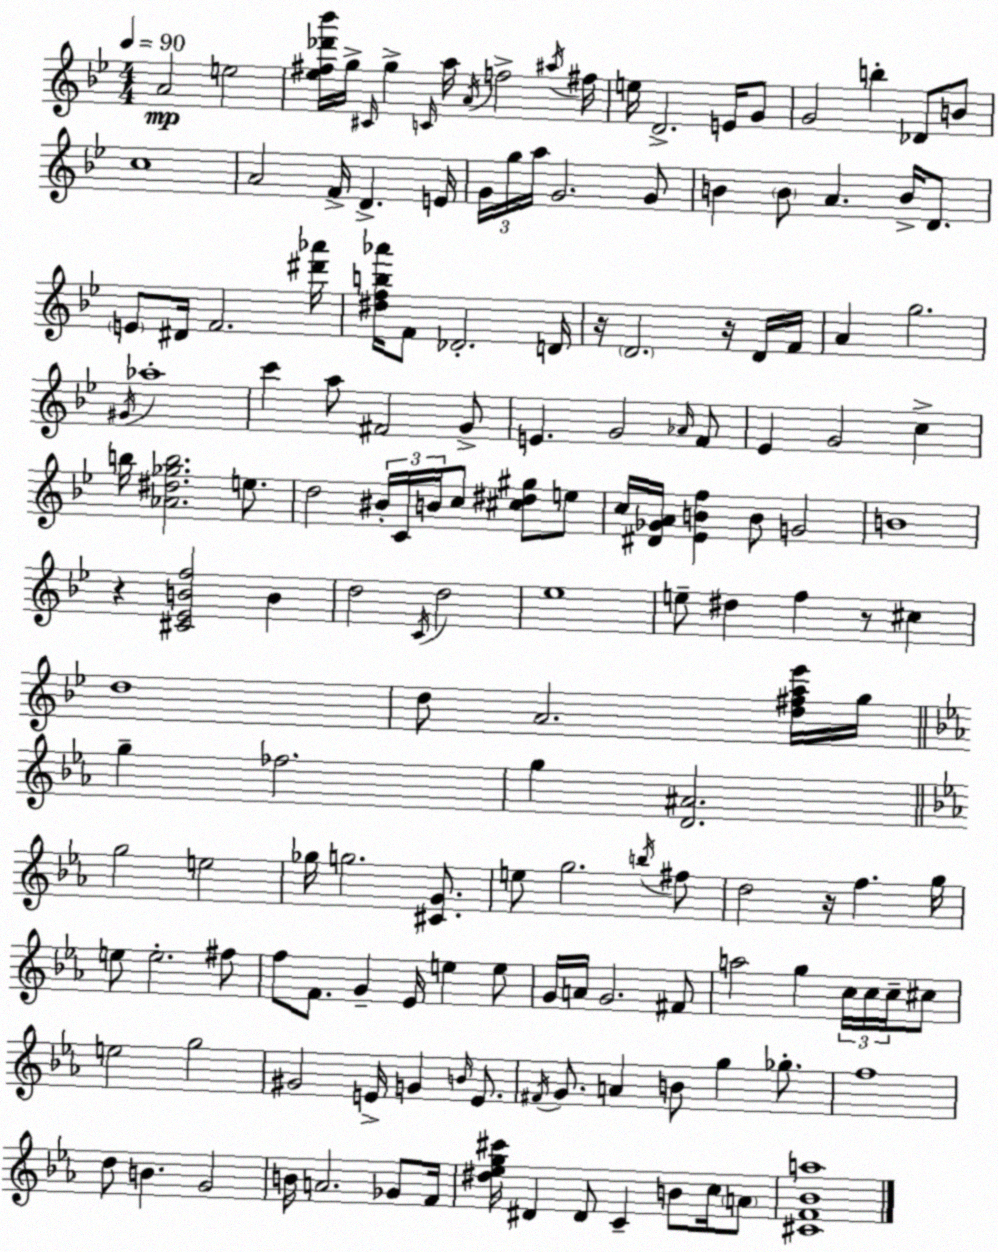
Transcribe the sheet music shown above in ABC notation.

X:1
T:
M:4/4
L:1/8
Q:1/4=90
K:Gm
!mp!A4 =e4 | [e^f_d'b']/2 !accent!g/2 {^C/2} !accent!g2 {=C/2} a/2 {/A/2} !accent!=f4 {/^a/2} ^f/2 | =e/2 !accent!D6 =E/2 G | G4 .=b2 _D =B |
c8 | A4 !accent!F/2 !accent!D3 =E/2 | (3G/2 g/2 a/2 G6 G | =B2 =B A3 !accent!=B/2 D3/2 |
=E ^D/2 F6 [^d'_a']/2 | [^df=b_a']/2 F ._D6 =D/2 | z/2 D6 z/2 D/2 F/2 | A2 g6 |
{/^G/2} ._a8 | c'2 a ^F4 !accent!G | =E3 G4 {_A/2} F | E2 G4 !accent!c2 |
=b/2 [_A^d_g=b]6 =e3/2 | d4 (3.^B/2 C/2 =B/2 c [^c^d^g] =e | c/2 [^D_GA]/2 [E=Bf]2 =B =G4 | =B8 |
z2 [^CE=Bf]4 =B2 | d4 {/C/2} d4 | e8 | !tenuto!=e ^d2 f2 z ^c2 |
d8 | d A6 [d^fae']/2 g/2 ||
K:Eb
!tenuto!g2 _f6 | g2 [D^A]6 ||
K:Eb
g4 =e4 | _g/2 =g6 [^C=G]3/2 | =e g6 {/=b/2} ^f | d4 z/2 f3 g/2 |
=e .=e6 ^f | f F3/2 !tenuto!G2 E/2 =e2 =e | G/2 =A/2 G6 ^F | =a4 g2 (3c/2 c/2 !tenuto!c/2 ^c |
=e4 g4 | ^G4 !accent!=E/2 =G2 {=B/2} =E3/2 | {/^F/2} G3/2 =A2 =B g2 ._g3/2 | f8 |
d =B3 G4 | =B/2 =A6 _G F/2 | [^deg^c']/2 ^D2 ^D !tenuto!=C2 =B =c/2 =A | [^CFB=a]8 |]